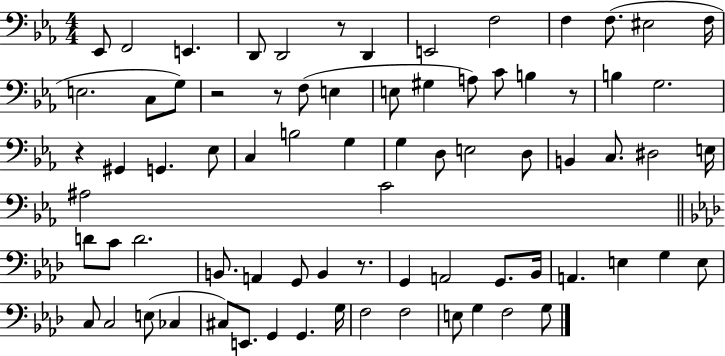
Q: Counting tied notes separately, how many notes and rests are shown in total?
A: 76